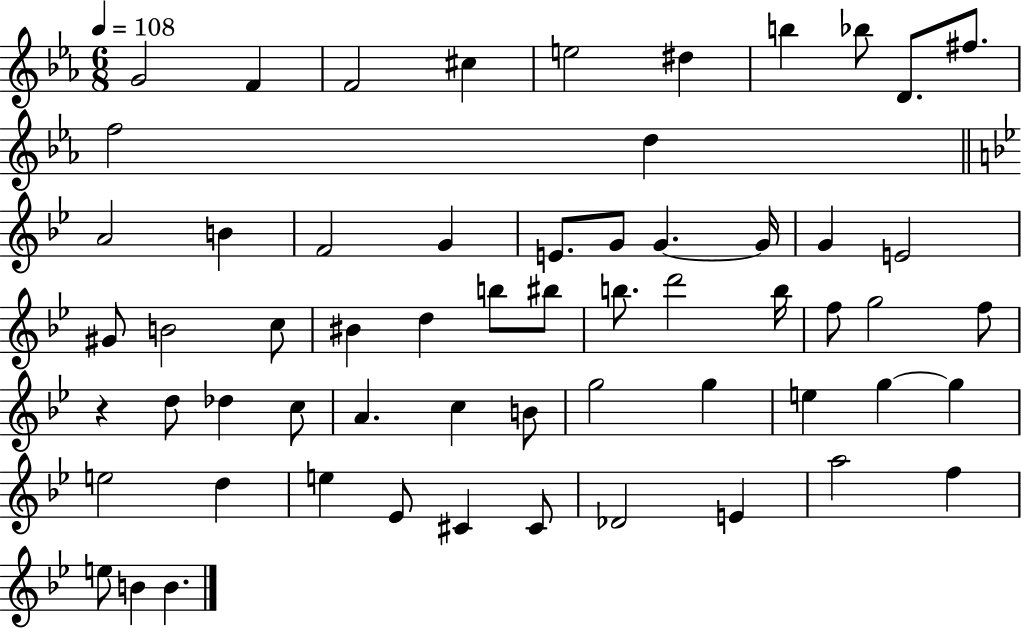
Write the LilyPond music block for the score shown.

{
  \clef treble
  \numericTimeSignature
  \time 6/8
  \key ees \major
  \tempo 4 = 108
  g'2 f'4 | f'2 cis''4 | e''2 dis''4 | b''4 bes''8 d'8. fis''8. | \break f''2 d''4 | \bar "||" \break \key g \minor a'2 b'4 | f'2 g'4 | e'8. g'8 g'4.~ g'16 | g'4 e'2 | \break gis'8 b'2 c''8 | bis'4 d''4 b''8 bis''8 | b''8. d'''2 b''16 | f''8 g''2 f''8 | \break r4 d''8 des''4 c''8 | a'4. c''4 b'8 | g''2 g''4 | e''4 g''4~ g''4 | \break e''2 d''4 | e''4 ees'8 cis'4 cis'8 | des'2 e'4 | a''2 f''4 | \break e''8 b'4 b'4. | \bar "|."
}